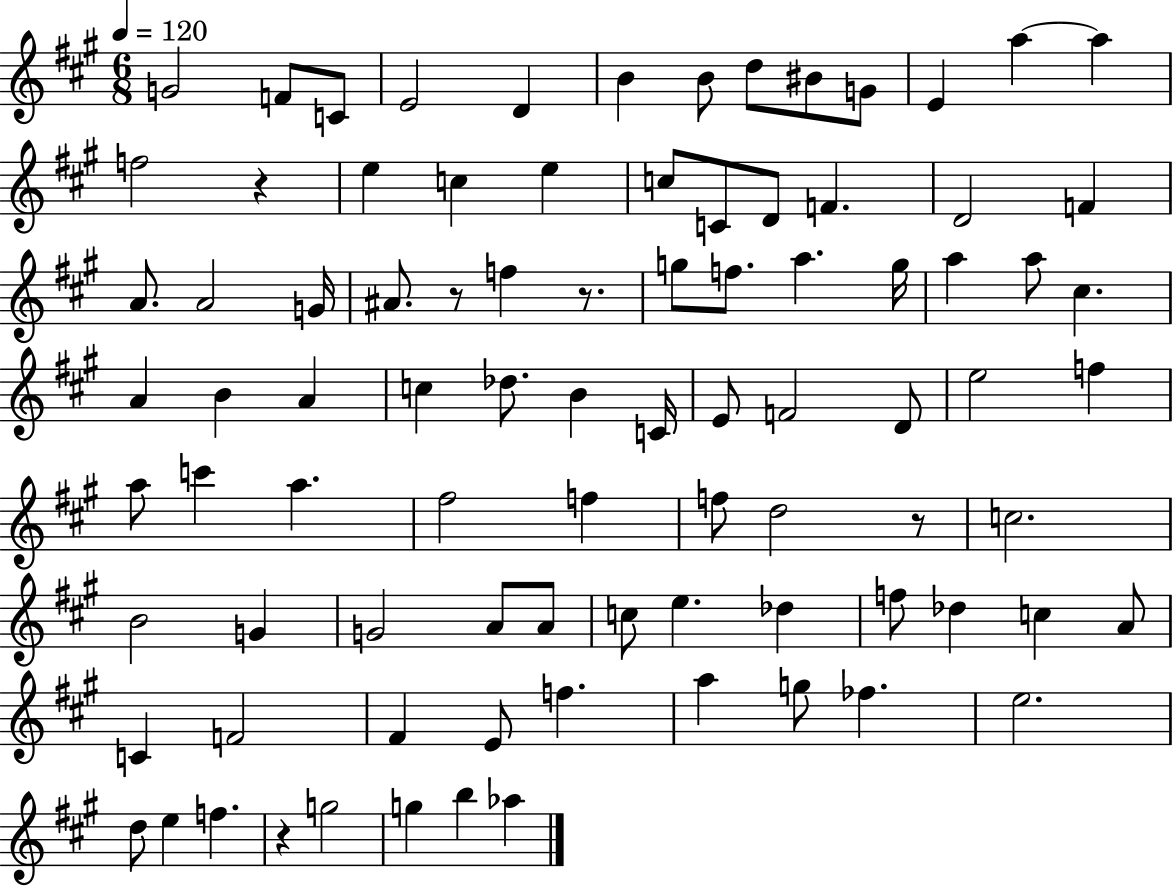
X:1
T:
M:6/8
L:1/8
Q:1/4=120
K:A
=G4 =F =C | E4 D2 | B2 B d ^B =G | E2 a2- a2 |
=f4 z2 | e2 =c2 e2 | =c =C D =F3 | D4 =F2 |
A3/2 A4 =G/2 | ^A3/2 z =f2 z3/2 | =g =f3/2 a3 =g/2 | a2 a c3 |
A2 B2 A2 | =c2 _d3/2 B2 =C/2 | E =F4 D | e4 =f2 |
a =c'2 a3 | f4 =f2 | =f d4 z | =c6 |
B4 =G2 | =G4 A A | =c e3 _d2 | =f _d2 =c2 A |
=C2 =F4 | F2 E =f3 | a2 =g _f3 | e6 |
d e2 =f3 | z2 =g4 | =g2 b2 _a2 |]